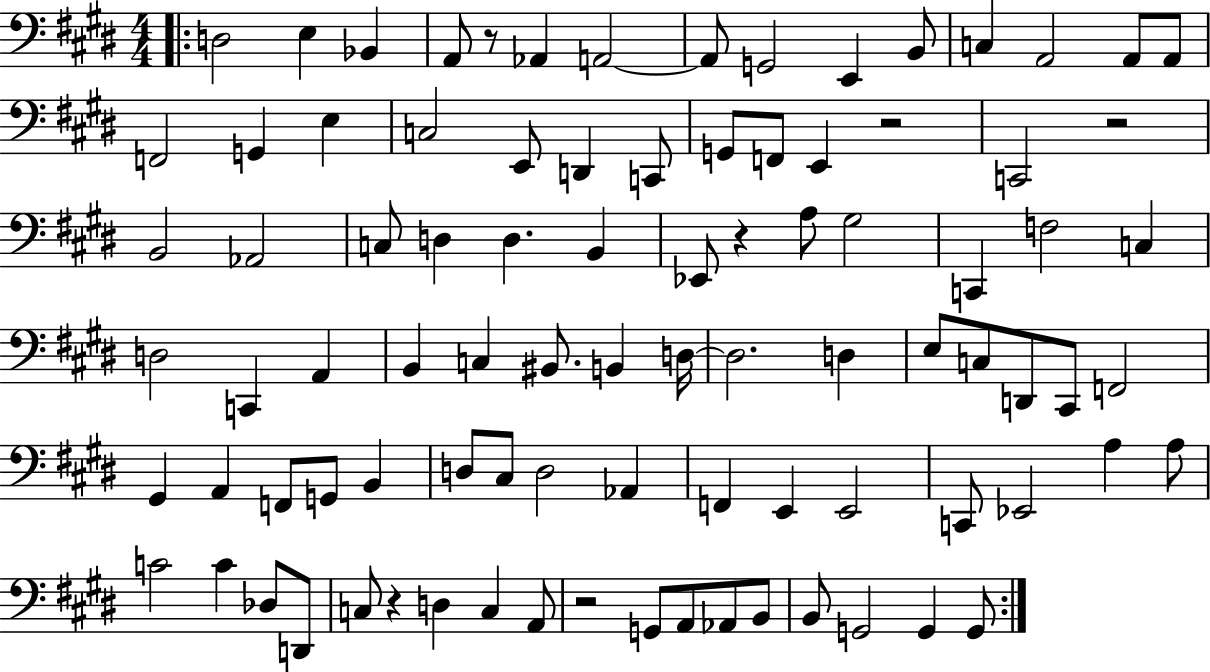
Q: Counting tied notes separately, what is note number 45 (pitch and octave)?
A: D3